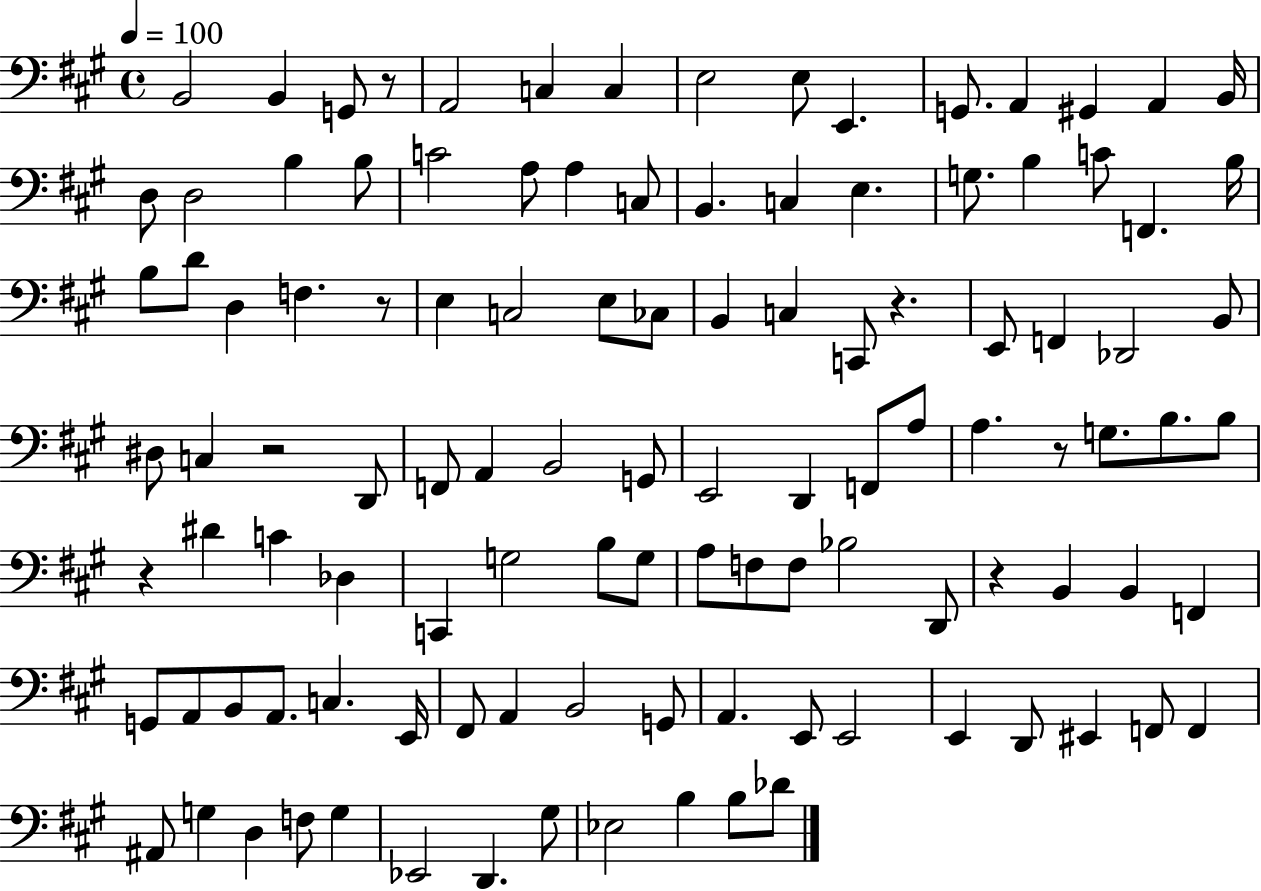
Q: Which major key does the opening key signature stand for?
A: A major